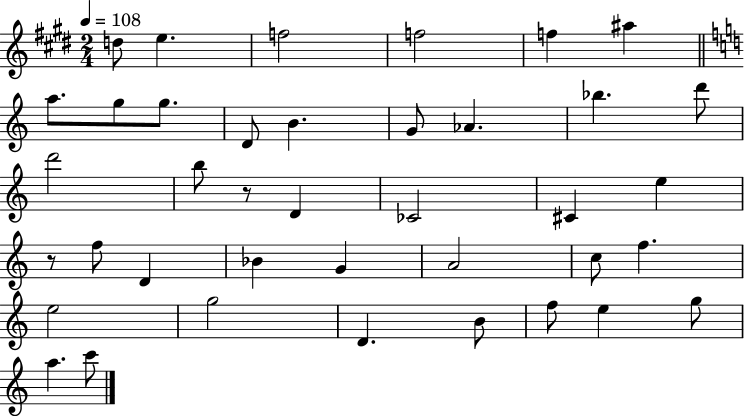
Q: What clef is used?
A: treble